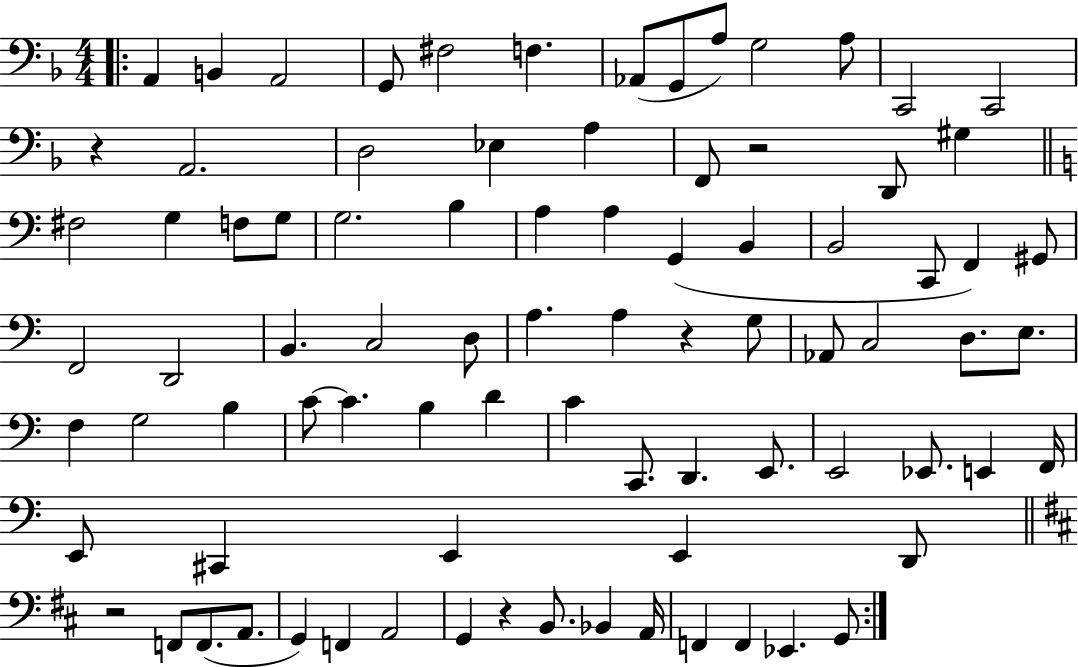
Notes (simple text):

A2/q B2/q A2/h G2/e F#3/h F3/q. Ab2/e G2/e A3/e G3/h A3/e C2/h C2/h R/q A2/h. D3/h Eb3/q A3/q F2/e R/h D2/e G#3/q F#3/h G3/q F3/e G3/e G3/h. B3/q A3/q A3/q G2/q B2/q B2/h C2/e F2/q G#2/e F2/h D2/h B2/q. C3/h D3/e A3/q. A3/q R/q G3/e Ab2/e C3/h D3/e. E3/e. F3/q G3/h B3/q C4/e C4/q. B3/q D4/q C4/q C2/e. D2/q. E2/e. E2/h Eb2/e. E2/q F2/s E2/e C#2/q E2/q E2/q D2/e R/h F2/e F2/e. A2/e. G2/q F2/q A2/h G2/q R/q B2/e. Bb2/q A2/s F2/q F2/q Eb2/q. G2/e